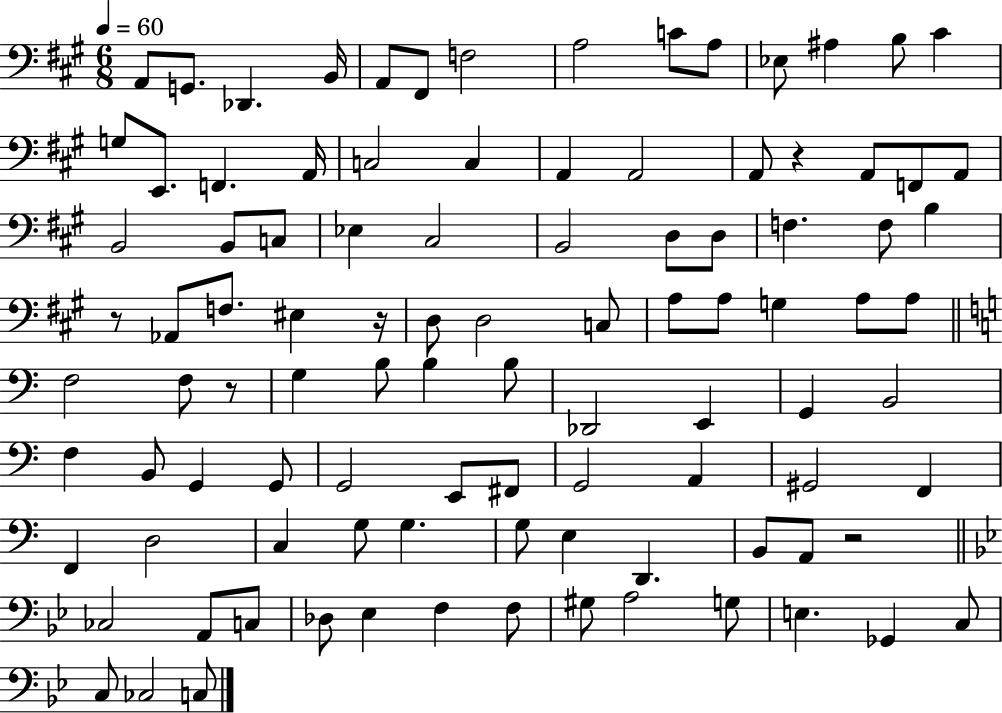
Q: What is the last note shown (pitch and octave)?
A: C3